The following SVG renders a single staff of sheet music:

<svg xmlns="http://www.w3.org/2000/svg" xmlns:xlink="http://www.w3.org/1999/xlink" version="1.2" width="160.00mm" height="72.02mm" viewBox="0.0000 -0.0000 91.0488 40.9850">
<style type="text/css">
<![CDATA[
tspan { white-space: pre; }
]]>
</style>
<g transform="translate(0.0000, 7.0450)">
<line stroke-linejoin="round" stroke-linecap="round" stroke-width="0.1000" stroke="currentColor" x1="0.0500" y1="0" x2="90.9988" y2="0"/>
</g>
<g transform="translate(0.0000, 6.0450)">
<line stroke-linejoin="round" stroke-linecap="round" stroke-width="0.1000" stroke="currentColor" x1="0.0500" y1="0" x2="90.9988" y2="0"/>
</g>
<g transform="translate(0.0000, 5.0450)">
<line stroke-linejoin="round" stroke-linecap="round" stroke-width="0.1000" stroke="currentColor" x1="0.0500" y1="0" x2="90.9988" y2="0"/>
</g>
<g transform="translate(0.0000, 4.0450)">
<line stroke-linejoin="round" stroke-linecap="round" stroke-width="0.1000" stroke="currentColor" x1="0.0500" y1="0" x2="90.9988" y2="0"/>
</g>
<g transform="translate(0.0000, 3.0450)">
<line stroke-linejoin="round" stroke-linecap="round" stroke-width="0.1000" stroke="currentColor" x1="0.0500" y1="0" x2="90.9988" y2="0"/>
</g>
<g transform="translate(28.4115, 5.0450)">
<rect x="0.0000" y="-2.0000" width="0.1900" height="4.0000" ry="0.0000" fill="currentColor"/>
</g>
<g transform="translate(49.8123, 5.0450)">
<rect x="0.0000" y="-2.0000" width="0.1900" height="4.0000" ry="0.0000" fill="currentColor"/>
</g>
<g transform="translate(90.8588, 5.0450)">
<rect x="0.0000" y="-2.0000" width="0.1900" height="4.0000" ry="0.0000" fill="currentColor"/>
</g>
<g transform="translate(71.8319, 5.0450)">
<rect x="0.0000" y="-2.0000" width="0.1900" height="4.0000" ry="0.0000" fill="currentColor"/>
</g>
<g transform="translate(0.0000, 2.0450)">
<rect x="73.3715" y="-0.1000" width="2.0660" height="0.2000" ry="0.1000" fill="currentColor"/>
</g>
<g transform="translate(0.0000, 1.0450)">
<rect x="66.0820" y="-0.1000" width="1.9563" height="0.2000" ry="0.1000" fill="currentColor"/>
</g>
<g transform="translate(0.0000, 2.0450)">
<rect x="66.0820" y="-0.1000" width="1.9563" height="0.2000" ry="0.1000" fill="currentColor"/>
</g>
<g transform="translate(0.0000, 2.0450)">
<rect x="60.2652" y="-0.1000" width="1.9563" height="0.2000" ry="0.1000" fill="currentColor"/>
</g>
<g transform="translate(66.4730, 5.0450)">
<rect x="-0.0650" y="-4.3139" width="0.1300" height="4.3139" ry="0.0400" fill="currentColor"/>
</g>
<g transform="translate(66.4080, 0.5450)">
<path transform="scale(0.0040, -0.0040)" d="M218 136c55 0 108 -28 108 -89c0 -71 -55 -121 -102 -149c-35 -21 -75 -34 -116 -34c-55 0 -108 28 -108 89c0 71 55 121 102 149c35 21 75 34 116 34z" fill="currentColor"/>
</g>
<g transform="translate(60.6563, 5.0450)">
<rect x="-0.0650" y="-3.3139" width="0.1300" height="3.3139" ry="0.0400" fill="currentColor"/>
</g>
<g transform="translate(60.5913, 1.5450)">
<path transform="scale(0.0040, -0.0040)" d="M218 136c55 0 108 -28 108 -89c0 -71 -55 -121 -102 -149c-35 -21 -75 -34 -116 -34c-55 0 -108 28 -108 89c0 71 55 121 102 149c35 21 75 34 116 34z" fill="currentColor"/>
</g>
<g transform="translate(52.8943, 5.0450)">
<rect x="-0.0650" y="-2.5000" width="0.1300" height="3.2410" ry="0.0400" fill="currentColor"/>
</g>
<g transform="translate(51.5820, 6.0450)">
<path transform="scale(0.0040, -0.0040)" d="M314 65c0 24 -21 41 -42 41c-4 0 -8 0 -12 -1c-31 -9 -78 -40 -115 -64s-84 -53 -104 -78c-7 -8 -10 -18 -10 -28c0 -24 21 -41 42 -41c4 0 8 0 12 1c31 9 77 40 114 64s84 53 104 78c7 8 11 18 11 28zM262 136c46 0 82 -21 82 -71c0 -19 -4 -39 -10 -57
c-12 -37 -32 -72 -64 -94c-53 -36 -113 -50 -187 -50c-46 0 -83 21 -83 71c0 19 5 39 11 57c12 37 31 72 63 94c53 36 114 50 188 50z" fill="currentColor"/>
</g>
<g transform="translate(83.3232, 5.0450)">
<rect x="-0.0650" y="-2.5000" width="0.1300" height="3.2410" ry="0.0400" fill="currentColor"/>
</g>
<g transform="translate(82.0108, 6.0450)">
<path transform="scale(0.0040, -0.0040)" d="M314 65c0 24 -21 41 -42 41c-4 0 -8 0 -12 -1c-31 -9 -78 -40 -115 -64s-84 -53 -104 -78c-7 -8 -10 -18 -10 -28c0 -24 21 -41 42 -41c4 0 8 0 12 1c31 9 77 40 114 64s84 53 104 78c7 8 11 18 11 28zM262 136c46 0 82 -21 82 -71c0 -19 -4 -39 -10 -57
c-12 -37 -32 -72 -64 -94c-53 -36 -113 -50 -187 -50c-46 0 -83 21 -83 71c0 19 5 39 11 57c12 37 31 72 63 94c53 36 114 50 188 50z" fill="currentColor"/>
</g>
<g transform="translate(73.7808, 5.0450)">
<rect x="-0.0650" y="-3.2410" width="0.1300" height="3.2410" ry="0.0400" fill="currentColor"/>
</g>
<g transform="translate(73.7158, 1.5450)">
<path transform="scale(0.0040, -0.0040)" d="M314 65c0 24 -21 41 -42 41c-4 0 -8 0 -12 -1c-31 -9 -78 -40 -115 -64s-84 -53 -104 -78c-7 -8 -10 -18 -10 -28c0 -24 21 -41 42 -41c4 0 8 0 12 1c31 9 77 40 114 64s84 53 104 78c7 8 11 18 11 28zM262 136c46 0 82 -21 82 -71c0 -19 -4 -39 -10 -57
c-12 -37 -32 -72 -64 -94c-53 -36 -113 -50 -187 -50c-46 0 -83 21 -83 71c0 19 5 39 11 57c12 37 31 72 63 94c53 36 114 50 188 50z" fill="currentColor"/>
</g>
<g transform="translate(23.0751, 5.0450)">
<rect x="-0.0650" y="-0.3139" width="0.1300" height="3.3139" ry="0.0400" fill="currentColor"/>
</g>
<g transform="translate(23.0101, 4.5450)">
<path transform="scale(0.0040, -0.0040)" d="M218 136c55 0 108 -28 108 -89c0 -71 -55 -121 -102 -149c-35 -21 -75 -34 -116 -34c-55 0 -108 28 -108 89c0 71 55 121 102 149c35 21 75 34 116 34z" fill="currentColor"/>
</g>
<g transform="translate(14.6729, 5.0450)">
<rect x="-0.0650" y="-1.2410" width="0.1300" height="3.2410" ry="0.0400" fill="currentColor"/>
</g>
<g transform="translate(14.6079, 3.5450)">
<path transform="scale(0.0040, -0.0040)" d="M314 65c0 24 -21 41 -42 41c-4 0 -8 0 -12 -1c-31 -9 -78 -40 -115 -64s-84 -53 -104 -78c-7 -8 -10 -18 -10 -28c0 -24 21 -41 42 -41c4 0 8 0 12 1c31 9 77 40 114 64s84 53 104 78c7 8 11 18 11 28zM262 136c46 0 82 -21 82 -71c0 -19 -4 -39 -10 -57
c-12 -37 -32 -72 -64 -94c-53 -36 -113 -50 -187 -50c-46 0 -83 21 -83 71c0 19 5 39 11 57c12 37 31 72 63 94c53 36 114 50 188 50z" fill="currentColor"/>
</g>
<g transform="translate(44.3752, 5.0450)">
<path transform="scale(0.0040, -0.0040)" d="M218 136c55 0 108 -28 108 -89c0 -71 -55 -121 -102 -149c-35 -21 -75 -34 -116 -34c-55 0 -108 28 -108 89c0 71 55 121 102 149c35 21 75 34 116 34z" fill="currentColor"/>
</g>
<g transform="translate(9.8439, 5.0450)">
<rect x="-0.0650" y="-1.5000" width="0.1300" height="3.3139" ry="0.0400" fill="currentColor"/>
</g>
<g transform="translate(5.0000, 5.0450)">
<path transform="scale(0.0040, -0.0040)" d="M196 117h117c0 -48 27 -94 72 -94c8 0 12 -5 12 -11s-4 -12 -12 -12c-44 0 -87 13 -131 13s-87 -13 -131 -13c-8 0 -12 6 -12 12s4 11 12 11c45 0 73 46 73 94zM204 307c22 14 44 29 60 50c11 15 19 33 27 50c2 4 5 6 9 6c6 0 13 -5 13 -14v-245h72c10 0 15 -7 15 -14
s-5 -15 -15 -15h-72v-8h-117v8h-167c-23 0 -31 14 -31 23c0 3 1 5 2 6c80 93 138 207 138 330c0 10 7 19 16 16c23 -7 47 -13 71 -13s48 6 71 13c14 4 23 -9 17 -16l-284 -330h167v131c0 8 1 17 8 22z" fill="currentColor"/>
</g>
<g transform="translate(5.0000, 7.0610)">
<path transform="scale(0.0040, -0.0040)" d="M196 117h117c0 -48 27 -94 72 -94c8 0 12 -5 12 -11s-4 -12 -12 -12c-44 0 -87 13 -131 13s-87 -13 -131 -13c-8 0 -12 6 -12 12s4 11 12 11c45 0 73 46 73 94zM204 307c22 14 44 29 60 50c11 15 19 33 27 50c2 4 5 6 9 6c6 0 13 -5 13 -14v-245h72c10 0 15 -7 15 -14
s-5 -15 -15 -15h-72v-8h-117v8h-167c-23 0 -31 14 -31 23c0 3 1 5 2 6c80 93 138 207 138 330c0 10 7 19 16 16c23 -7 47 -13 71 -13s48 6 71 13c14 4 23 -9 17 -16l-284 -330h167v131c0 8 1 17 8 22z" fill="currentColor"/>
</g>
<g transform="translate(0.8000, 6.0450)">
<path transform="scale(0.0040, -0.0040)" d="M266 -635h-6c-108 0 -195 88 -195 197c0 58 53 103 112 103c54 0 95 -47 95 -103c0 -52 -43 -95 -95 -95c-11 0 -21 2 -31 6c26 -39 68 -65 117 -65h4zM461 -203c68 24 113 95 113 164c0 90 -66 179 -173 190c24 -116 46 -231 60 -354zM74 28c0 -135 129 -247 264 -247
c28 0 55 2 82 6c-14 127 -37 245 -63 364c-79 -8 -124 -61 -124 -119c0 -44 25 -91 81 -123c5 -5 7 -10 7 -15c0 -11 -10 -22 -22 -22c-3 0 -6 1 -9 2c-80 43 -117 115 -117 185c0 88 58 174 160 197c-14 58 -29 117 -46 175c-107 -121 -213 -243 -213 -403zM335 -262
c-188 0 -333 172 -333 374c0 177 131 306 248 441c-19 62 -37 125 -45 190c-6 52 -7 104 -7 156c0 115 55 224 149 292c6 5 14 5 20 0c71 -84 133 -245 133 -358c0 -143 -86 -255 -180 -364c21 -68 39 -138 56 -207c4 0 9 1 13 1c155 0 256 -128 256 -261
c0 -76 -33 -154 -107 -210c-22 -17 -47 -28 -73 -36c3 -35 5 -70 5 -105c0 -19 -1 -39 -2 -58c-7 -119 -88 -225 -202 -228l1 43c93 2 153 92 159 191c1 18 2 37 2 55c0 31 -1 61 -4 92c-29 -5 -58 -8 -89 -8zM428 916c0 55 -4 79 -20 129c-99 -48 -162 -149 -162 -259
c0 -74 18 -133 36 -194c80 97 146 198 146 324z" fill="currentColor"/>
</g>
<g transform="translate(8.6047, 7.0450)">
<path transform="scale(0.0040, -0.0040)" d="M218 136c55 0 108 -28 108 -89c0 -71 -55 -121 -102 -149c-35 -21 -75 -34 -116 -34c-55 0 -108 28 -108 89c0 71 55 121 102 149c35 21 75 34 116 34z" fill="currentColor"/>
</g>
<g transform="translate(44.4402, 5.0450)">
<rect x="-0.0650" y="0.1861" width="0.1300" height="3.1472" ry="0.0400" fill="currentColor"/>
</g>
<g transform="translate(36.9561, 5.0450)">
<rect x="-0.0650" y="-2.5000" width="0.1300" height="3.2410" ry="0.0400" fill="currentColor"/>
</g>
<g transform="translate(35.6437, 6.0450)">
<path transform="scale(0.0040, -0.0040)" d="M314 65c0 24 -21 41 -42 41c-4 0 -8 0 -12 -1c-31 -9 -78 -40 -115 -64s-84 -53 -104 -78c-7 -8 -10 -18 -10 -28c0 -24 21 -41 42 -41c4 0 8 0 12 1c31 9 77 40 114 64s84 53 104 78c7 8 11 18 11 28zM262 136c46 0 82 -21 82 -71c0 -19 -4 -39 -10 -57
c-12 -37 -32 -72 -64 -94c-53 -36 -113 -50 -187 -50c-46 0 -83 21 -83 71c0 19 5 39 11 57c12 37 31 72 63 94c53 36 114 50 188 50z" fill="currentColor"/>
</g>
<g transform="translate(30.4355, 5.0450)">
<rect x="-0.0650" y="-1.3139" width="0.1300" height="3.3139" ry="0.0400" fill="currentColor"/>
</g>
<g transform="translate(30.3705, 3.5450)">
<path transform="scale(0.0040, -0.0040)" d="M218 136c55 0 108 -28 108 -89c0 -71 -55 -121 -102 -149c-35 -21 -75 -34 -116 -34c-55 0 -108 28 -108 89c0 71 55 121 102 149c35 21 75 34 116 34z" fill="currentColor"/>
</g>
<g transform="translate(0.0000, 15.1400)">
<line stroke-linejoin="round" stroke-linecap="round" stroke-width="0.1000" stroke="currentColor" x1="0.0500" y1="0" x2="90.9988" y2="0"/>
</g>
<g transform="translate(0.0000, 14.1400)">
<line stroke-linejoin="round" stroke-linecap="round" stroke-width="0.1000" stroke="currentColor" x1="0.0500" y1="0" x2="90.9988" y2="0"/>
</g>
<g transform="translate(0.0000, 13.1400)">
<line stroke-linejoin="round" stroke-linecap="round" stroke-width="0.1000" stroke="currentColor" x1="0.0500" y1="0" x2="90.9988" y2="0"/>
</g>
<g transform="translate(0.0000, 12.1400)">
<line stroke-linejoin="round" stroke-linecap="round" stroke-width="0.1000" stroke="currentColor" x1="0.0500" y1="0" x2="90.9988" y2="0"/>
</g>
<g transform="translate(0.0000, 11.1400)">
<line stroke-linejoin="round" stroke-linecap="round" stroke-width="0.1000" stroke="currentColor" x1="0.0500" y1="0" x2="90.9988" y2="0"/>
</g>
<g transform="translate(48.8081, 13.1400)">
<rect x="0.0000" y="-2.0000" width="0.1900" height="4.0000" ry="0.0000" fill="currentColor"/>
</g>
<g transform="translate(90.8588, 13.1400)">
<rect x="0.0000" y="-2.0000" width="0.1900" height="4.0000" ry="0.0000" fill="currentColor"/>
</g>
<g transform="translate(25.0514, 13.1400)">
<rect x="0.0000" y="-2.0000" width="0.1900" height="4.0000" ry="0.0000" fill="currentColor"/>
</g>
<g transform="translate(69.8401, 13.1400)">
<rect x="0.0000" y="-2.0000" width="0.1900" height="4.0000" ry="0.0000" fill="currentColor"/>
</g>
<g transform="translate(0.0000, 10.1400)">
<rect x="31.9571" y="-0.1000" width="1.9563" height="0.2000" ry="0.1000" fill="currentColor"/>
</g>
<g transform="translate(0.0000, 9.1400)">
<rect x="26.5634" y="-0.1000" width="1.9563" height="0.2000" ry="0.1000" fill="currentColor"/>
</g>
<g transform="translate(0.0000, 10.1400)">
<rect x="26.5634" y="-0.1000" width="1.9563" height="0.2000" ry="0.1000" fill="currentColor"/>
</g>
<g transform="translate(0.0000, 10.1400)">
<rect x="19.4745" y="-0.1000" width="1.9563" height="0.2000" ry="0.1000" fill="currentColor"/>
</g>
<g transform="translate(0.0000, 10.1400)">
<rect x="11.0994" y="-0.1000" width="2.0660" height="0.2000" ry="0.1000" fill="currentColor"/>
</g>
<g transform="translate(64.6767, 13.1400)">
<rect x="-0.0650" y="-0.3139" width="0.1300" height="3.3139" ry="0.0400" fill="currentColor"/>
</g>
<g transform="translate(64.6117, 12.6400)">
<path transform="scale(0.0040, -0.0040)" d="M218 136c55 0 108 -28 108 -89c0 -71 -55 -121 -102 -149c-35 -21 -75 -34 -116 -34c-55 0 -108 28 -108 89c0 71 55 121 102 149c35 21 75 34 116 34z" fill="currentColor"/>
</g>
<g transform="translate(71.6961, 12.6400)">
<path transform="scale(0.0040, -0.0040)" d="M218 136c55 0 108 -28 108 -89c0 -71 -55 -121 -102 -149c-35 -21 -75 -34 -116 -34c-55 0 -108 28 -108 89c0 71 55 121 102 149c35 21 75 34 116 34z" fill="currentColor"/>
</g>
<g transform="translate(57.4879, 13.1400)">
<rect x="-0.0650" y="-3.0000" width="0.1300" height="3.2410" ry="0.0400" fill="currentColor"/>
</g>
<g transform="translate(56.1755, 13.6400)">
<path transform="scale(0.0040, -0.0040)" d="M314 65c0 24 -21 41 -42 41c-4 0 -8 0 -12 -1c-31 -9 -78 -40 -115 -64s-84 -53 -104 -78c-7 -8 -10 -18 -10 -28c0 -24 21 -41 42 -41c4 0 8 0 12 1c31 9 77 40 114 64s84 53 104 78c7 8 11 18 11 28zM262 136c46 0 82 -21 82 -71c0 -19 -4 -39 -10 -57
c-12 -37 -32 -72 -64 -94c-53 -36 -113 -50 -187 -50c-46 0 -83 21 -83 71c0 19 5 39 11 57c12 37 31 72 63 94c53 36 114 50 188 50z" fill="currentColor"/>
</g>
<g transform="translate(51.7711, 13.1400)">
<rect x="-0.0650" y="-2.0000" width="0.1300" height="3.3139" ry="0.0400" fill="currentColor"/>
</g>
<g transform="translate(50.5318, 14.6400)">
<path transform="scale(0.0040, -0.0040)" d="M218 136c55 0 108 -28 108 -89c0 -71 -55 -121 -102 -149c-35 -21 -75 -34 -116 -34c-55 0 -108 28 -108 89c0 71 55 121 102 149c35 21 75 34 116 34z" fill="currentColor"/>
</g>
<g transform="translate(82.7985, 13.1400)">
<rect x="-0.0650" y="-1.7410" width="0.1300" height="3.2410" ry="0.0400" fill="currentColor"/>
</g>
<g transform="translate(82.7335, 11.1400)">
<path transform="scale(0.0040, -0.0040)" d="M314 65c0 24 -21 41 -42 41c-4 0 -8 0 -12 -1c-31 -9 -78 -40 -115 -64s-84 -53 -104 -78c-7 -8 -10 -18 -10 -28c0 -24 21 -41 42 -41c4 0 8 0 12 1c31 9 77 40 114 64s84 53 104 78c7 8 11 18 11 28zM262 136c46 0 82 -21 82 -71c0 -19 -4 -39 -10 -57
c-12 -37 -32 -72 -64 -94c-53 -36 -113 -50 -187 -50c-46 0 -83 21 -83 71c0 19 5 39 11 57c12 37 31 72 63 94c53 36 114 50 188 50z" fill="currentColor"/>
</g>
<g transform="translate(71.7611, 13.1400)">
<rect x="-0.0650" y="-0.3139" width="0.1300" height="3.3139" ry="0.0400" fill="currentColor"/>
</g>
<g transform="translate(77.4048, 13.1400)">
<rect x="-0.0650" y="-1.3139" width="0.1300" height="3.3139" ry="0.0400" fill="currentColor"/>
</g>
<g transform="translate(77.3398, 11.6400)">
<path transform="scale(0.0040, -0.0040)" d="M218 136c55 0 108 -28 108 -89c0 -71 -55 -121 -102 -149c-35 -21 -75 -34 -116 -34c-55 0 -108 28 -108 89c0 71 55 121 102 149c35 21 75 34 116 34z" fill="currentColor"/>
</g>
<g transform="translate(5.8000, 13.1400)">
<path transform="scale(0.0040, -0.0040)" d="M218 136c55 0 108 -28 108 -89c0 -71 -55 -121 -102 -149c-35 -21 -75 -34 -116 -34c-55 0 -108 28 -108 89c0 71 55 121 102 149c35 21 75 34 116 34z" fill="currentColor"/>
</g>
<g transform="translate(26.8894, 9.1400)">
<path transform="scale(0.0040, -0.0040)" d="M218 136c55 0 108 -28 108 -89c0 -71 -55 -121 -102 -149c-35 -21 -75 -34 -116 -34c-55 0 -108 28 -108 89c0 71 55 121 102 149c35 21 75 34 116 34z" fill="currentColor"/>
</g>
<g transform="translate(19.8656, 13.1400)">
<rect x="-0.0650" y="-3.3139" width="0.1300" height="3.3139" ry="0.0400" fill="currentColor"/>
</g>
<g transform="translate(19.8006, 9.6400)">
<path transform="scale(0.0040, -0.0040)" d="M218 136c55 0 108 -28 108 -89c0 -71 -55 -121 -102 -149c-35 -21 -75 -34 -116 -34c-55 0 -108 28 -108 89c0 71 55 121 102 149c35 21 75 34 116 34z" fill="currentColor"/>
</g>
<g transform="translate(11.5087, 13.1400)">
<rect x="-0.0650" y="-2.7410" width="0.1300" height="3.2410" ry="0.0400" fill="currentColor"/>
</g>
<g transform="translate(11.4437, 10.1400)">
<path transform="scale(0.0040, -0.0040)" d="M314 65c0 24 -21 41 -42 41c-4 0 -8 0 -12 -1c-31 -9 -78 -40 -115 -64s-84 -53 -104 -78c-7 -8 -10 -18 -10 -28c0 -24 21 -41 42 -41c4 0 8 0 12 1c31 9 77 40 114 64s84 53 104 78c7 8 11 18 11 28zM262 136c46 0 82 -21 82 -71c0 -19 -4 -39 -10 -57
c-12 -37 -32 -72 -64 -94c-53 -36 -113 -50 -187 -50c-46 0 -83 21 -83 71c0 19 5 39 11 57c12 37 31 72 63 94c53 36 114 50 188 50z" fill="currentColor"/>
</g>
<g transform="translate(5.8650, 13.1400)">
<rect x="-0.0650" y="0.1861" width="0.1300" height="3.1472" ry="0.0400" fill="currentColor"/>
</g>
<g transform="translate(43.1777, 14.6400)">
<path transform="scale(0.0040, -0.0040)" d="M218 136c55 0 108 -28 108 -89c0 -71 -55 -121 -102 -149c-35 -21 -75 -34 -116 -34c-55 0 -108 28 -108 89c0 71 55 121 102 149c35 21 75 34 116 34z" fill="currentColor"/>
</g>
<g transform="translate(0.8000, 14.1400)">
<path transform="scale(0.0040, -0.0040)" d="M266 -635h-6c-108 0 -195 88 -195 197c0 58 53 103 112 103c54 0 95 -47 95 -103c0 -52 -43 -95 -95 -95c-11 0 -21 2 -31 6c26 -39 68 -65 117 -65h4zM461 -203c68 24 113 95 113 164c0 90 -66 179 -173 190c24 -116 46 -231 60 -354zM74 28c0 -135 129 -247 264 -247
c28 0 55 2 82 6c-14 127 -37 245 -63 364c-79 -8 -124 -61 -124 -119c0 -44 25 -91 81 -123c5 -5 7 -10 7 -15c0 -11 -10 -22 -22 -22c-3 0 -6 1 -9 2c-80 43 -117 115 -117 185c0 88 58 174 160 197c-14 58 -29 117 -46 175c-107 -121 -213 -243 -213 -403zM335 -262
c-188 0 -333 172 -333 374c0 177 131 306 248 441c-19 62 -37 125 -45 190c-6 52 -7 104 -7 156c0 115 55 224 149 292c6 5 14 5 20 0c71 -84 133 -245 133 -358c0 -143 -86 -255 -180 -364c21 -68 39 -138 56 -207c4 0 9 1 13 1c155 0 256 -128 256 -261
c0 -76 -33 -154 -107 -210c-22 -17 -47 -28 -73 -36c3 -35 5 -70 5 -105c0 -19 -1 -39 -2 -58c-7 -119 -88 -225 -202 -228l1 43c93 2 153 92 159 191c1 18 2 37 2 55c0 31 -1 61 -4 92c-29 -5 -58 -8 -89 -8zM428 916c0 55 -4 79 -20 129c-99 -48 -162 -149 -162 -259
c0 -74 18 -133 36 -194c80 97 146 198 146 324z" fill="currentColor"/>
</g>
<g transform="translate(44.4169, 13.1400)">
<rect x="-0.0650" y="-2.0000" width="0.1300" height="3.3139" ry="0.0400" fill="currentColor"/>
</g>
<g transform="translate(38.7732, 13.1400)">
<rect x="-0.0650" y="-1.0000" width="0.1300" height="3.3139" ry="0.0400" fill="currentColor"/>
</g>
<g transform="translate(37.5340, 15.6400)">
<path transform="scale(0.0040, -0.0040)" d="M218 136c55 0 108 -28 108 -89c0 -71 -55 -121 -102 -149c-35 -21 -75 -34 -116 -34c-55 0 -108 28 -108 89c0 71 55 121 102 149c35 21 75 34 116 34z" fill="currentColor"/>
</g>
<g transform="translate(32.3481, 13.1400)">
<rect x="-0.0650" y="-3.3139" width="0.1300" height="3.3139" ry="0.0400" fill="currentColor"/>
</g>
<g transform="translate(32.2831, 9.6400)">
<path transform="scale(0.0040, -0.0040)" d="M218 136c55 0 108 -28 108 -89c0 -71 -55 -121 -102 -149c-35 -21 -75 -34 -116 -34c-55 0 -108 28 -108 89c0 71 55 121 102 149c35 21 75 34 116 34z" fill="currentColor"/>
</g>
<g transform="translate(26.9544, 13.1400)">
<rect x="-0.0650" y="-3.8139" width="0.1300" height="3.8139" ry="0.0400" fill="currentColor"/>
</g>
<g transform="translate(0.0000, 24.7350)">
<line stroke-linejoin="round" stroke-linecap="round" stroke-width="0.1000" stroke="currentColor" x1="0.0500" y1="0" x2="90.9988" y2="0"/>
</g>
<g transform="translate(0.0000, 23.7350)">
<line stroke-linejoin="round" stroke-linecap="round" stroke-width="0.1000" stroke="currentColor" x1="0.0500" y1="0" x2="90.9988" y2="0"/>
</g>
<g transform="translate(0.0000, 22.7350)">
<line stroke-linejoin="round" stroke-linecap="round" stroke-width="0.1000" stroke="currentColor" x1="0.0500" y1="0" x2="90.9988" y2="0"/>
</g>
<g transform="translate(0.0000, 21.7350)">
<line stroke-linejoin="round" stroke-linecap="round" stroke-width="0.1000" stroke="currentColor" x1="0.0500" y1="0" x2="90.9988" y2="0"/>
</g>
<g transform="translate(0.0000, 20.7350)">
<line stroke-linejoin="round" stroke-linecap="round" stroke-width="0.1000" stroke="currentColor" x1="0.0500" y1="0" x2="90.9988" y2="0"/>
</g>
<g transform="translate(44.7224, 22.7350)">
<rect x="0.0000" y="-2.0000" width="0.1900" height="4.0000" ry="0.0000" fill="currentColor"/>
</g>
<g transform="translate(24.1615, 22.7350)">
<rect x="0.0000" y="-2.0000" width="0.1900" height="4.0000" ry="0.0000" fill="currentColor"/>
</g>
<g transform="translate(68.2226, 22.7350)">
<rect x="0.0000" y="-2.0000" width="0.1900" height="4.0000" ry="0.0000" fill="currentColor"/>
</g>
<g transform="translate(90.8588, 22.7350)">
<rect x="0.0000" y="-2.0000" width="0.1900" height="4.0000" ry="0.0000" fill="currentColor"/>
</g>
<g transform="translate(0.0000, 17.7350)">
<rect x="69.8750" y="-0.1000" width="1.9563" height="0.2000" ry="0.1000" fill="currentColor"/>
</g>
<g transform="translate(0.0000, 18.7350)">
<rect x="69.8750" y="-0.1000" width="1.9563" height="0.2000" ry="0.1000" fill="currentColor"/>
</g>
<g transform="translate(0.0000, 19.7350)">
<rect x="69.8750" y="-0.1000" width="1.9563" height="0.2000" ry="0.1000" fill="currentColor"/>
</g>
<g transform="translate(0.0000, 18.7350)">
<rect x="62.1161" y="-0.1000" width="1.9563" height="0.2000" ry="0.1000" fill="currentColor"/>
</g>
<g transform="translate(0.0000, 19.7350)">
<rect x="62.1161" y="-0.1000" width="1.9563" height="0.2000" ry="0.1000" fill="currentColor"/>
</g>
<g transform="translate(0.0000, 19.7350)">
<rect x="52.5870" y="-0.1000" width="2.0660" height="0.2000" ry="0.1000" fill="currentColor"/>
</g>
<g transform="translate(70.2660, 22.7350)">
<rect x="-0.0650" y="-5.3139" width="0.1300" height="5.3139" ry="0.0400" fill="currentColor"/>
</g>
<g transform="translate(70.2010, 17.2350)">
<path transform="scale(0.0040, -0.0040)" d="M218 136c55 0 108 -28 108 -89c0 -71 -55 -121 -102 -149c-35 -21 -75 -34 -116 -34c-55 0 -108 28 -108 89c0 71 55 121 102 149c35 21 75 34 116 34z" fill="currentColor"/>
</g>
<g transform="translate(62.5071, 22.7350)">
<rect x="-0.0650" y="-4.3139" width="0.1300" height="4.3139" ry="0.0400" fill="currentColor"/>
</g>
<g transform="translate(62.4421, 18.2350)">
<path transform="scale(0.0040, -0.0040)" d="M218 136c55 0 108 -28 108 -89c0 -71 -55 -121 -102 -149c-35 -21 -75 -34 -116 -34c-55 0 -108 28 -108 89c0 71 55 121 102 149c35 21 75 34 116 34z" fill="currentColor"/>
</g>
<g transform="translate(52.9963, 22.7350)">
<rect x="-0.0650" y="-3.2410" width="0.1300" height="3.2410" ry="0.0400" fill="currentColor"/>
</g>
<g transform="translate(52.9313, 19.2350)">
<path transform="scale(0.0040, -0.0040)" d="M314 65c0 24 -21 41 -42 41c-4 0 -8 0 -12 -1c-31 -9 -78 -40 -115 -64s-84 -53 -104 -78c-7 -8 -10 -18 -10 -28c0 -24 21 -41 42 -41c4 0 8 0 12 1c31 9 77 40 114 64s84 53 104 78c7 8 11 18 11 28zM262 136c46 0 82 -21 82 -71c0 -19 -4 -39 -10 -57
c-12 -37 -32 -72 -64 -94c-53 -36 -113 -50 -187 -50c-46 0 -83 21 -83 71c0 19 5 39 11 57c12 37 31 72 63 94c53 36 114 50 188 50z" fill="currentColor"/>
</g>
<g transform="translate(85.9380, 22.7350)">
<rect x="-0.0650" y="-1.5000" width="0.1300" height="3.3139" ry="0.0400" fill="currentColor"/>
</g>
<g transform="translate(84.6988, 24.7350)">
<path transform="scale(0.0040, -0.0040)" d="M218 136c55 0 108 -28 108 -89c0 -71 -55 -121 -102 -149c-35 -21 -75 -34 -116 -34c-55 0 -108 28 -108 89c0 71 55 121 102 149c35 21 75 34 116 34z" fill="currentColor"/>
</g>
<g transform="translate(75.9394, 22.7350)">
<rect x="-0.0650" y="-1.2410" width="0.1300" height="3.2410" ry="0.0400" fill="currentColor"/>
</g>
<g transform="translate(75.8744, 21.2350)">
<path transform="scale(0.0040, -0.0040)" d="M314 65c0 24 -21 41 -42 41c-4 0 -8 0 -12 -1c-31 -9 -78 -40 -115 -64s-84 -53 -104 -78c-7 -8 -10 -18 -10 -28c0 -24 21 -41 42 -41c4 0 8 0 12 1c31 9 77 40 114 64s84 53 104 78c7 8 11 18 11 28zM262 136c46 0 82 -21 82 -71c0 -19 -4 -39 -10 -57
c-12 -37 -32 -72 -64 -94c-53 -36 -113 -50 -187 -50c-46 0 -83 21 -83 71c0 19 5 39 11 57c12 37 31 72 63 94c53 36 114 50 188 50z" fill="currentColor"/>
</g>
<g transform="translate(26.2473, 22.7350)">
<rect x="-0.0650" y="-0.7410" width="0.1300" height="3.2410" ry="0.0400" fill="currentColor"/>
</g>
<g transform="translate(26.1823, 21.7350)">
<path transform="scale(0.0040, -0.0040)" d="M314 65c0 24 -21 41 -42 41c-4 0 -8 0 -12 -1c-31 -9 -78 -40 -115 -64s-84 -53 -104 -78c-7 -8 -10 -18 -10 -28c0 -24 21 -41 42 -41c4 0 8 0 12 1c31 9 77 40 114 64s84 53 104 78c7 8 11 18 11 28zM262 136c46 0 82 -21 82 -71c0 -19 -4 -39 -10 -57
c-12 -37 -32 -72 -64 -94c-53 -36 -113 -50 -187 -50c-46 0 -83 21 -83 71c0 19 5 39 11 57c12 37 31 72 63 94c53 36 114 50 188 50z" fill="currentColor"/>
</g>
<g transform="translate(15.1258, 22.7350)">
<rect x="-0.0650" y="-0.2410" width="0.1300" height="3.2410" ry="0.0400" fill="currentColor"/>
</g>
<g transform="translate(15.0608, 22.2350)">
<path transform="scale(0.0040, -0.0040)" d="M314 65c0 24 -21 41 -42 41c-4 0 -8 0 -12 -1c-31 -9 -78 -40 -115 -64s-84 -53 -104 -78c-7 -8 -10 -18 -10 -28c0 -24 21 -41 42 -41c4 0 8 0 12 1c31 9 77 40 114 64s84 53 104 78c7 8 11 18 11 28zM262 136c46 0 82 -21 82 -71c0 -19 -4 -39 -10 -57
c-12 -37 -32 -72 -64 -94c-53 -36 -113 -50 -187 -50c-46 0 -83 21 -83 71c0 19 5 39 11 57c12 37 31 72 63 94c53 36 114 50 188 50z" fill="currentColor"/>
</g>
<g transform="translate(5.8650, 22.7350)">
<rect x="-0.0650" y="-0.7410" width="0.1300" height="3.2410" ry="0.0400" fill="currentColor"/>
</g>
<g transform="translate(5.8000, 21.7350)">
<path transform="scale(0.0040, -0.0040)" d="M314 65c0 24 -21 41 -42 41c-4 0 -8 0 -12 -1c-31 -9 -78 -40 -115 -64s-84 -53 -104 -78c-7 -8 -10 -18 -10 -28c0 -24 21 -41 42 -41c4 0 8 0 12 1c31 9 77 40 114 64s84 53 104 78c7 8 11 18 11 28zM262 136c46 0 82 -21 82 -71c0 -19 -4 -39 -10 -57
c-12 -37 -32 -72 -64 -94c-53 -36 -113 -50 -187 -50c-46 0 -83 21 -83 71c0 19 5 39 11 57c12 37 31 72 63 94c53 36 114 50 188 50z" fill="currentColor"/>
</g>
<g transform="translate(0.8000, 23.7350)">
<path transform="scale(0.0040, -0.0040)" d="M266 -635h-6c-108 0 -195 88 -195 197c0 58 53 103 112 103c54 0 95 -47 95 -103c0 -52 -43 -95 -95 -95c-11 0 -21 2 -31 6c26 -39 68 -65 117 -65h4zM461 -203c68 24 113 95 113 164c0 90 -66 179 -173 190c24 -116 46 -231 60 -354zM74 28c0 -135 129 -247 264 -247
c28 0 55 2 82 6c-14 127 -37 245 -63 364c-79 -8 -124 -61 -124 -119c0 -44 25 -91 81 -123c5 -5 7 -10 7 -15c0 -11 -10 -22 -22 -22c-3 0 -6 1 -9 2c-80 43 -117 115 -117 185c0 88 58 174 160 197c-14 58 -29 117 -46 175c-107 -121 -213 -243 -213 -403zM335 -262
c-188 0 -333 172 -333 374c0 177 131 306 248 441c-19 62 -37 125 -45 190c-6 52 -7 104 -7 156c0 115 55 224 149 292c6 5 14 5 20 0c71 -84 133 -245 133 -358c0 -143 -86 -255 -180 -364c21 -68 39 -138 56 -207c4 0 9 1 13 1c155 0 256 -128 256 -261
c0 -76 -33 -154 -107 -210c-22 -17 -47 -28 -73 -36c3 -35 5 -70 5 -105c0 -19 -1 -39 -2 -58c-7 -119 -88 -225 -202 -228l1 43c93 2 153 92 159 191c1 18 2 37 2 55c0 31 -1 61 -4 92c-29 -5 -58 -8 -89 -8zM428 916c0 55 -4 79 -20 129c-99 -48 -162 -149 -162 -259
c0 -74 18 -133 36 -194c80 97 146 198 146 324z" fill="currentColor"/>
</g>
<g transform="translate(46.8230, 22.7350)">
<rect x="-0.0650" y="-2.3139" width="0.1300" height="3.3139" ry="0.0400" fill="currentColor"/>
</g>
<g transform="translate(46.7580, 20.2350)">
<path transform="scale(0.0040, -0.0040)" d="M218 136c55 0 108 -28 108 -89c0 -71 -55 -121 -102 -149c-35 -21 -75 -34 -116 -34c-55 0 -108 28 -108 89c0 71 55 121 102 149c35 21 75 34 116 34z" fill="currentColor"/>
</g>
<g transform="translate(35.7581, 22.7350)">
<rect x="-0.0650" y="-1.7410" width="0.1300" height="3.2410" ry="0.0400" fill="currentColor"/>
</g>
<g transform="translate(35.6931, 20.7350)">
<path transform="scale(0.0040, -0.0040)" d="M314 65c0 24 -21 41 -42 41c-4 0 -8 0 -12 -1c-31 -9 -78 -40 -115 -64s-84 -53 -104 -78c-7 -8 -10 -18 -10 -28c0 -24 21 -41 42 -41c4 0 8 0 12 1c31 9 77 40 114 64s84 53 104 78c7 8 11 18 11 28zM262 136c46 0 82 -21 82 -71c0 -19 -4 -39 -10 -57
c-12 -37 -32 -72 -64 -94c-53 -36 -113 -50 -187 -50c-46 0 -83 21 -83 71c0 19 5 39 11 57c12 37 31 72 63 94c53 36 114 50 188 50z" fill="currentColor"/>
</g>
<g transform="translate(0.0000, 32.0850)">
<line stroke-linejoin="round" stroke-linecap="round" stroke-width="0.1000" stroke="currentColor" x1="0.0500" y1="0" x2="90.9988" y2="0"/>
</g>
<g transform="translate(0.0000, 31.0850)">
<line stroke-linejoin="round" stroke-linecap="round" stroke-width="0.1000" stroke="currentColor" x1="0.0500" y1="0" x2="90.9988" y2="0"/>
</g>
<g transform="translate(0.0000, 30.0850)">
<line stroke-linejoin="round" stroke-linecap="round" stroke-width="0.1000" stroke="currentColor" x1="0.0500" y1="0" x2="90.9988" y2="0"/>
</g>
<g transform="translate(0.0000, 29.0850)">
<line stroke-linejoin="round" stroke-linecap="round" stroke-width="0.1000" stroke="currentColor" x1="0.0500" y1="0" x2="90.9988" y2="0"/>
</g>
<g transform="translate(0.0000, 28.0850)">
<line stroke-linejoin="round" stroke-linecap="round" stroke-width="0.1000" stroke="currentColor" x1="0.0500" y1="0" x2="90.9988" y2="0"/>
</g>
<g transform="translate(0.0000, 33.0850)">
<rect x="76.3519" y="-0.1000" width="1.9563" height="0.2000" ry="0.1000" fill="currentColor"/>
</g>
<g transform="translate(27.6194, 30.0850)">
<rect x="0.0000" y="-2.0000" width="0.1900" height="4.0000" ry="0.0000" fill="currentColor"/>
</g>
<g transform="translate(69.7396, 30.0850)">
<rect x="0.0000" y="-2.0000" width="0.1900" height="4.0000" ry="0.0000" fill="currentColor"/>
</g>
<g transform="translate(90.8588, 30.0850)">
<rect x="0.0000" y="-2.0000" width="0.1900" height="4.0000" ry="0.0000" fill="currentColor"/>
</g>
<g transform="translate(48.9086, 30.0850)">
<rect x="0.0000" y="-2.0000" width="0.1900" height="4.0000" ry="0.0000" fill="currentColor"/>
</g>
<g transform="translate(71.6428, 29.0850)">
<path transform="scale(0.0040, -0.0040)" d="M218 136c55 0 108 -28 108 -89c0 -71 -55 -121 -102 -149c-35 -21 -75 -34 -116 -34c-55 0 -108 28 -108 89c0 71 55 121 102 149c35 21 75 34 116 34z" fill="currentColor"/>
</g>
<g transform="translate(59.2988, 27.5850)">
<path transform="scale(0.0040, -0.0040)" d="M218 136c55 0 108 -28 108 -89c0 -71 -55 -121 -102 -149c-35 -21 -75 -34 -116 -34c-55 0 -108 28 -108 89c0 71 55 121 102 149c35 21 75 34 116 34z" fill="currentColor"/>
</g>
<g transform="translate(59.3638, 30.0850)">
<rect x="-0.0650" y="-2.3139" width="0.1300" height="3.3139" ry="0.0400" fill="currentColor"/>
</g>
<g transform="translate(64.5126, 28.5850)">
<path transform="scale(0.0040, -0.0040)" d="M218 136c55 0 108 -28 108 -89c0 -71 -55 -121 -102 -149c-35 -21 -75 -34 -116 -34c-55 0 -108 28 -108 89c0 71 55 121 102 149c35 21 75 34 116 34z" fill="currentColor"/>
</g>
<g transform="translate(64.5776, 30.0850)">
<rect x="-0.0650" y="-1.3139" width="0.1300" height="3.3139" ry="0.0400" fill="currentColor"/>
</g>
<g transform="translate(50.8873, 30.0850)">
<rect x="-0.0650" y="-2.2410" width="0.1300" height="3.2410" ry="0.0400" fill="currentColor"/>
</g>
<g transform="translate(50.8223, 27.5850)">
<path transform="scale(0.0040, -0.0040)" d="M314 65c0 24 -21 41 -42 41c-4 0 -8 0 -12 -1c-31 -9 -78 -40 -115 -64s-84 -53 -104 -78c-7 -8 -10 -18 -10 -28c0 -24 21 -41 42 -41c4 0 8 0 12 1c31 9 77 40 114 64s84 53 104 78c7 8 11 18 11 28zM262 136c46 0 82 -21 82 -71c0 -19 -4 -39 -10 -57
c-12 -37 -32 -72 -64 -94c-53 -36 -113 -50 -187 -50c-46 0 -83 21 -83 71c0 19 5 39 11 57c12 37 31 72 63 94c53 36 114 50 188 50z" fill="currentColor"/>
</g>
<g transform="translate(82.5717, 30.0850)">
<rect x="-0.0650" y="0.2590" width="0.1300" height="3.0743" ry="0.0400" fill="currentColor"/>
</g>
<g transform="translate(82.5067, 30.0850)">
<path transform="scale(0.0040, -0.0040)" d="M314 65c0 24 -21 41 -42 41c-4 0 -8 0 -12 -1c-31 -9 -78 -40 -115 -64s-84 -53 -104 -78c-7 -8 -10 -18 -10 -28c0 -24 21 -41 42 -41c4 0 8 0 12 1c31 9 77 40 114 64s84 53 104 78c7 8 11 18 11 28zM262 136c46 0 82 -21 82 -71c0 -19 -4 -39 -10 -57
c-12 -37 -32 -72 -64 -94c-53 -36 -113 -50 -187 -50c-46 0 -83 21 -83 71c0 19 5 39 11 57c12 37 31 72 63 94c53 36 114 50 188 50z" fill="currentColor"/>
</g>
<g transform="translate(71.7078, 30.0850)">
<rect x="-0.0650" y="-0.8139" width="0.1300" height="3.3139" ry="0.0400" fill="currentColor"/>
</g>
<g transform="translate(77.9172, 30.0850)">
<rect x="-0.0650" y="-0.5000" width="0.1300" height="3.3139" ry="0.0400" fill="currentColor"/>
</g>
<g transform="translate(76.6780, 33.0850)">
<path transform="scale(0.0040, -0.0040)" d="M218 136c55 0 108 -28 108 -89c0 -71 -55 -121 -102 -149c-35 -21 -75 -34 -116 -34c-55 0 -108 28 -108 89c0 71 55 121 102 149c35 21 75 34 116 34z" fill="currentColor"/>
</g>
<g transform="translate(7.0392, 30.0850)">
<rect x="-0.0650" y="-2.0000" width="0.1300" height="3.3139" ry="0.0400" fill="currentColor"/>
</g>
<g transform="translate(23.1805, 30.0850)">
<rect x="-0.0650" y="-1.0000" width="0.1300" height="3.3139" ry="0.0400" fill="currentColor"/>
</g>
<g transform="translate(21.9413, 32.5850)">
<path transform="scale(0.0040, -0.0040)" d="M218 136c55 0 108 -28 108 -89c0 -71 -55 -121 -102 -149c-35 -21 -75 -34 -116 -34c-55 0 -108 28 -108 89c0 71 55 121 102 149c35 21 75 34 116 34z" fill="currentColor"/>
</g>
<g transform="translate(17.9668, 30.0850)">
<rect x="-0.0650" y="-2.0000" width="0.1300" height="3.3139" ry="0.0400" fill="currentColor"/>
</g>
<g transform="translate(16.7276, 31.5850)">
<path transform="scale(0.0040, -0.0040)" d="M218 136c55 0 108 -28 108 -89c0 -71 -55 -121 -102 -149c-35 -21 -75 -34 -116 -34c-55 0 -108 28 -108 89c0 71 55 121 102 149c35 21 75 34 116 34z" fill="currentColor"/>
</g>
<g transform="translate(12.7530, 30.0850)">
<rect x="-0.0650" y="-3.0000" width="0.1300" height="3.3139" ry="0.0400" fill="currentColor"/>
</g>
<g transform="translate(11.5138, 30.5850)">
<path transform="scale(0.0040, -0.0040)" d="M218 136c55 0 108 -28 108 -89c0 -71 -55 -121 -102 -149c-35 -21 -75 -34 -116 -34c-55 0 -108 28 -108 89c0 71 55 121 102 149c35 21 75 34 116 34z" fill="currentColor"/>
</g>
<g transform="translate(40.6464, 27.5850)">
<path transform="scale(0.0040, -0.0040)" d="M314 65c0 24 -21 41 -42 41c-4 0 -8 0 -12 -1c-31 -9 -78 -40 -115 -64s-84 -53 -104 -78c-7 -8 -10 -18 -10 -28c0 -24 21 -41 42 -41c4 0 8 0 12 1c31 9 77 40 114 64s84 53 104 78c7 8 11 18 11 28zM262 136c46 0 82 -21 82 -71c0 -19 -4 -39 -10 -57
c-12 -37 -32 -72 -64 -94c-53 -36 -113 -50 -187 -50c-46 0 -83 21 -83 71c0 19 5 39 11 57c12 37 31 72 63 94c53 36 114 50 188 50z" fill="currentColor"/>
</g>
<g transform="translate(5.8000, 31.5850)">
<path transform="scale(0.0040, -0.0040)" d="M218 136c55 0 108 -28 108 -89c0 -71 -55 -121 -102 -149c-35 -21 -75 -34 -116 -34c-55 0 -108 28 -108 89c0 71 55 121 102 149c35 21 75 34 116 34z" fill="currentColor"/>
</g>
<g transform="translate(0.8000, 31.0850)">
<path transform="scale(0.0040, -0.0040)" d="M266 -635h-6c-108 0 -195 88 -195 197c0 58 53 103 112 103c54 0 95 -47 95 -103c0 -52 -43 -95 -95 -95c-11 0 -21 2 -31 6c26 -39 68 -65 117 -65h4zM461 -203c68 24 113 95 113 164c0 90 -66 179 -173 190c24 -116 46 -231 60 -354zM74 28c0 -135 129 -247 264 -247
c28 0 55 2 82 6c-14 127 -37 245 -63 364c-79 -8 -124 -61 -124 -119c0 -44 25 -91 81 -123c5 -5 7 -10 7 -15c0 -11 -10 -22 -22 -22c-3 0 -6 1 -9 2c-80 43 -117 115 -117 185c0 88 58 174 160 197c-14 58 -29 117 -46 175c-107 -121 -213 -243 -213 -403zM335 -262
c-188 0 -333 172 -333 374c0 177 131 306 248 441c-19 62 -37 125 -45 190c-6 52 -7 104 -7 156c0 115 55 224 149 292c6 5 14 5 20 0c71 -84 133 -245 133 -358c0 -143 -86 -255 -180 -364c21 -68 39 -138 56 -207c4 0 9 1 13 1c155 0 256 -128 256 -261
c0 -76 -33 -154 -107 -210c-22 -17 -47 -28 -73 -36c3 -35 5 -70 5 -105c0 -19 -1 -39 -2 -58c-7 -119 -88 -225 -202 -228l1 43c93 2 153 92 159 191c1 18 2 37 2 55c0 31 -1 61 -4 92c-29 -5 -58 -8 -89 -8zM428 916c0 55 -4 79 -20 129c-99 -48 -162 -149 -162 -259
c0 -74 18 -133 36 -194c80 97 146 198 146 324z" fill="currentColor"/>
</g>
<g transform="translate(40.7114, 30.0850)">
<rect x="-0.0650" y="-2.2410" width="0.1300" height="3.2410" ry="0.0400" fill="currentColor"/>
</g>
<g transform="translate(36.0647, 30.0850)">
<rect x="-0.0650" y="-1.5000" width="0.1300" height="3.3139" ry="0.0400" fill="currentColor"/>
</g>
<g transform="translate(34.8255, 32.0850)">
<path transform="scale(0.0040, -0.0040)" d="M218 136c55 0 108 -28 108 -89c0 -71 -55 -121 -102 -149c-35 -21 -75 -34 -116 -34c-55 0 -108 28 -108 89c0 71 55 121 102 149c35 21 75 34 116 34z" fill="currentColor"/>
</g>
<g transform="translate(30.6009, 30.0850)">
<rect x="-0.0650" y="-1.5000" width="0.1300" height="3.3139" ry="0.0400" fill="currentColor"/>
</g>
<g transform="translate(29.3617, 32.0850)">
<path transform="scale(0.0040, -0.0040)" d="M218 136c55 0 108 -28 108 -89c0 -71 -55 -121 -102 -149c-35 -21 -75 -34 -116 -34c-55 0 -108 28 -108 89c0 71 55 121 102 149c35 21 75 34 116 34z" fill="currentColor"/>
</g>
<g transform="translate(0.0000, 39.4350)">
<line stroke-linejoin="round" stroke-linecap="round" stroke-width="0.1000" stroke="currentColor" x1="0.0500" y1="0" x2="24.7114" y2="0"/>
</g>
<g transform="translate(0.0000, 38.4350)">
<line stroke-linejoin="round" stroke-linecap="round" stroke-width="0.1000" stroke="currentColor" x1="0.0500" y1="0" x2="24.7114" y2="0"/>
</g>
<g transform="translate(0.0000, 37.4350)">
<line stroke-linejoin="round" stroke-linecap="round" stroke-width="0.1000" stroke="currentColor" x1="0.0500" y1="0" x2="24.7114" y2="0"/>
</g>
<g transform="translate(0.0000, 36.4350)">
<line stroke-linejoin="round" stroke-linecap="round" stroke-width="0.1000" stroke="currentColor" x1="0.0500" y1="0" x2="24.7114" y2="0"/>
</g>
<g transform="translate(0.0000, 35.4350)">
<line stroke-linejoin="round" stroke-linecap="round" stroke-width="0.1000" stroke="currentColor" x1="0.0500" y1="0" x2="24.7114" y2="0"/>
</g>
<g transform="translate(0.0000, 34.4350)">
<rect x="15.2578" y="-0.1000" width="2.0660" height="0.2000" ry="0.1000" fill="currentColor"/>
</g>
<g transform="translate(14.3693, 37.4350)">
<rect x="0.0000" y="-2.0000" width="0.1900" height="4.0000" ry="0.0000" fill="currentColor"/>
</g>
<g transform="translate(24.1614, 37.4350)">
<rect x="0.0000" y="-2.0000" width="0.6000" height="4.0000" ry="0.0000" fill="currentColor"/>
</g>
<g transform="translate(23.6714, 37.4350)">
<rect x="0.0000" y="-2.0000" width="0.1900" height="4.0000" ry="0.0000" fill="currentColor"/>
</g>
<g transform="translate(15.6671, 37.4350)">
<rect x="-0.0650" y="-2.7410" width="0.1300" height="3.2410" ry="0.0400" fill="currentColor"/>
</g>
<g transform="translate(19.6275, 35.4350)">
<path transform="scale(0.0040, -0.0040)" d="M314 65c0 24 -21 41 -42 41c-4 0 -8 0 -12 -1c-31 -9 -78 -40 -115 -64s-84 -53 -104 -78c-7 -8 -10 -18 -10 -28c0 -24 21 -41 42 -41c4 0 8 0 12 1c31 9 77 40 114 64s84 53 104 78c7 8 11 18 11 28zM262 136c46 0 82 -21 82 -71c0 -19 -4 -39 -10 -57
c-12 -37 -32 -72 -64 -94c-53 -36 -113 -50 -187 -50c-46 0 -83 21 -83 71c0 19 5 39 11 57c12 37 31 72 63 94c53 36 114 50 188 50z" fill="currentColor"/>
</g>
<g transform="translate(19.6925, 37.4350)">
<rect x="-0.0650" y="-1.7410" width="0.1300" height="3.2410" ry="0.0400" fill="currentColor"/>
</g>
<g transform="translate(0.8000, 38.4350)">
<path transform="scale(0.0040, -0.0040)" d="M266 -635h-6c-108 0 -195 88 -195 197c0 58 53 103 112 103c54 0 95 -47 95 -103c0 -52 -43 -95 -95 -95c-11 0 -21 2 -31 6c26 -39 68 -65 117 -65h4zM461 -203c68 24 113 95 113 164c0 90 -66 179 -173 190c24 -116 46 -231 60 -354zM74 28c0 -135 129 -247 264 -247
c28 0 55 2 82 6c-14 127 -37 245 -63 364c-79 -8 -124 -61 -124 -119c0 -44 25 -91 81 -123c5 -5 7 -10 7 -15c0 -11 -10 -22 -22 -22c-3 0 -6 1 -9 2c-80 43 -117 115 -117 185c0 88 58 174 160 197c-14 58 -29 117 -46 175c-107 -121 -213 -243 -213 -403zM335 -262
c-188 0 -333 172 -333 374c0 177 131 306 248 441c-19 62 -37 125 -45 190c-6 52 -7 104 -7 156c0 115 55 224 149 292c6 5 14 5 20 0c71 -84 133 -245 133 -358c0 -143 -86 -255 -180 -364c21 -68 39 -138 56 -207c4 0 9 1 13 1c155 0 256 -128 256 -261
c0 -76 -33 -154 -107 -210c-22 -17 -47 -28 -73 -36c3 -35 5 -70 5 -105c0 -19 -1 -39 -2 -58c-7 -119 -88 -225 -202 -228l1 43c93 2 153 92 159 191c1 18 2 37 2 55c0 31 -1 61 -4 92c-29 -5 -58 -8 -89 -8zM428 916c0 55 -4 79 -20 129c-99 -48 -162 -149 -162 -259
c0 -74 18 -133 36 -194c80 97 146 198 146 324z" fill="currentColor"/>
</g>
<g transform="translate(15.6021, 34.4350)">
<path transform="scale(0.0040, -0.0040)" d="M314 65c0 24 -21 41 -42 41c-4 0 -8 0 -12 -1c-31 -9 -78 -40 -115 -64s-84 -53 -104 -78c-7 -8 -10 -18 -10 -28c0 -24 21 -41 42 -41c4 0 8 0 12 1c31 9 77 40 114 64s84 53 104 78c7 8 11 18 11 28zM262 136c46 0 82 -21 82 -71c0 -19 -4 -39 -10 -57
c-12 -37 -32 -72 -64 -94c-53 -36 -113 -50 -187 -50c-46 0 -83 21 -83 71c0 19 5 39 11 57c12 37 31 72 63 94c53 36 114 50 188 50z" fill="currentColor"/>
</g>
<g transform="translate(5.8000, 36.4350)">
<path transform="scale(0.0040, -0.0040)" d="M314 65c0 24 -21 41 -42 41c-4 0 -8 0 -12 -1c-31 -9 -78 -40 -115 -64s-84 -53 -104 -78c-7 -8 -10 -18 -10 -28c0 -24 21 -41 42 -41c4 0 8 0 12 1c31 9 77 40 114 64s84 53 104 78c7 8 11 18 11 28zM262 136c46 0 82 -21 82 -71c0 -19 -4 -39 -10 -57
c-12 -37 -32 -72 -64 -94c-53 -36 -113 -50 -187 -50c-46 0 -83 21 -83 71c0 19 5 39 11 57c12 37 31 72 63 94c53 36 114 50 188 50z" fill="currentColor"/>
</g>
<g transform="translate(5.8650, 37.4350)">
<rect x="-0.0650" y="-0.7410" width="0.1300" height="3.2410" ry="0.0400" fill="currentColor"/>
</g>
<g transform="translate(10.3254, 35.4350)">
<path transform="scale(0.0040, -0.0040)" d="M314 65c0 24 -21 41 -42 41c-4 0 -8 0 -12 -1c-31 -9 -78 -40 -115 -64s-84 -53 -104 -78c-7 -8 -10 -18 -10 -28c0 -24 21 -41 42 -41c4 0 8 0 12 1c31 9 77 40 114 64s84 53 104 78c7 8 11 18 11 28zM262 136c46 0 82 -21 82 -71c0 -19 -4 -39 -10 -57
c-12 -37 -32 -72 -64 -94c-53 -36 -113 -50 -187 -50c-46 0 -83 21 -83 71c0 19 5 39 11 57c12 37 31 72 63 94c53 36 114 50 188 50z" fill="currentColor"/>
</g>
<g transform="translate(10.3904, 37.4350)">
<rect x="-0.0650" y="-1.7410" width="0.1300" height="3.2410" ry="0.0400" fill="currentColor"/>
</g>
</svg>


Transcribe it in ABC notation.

X:1
T:
M:4/4
L:1/8
K:C
E2 e4 c2 | e2 G4 B2 | G4 b2 d'2 | b4 G4 |
B2 a4 b2 | c'2 b2 D2 F2 | F2 A4 c2 | c2 e2 f4 |
d4 c4 | d4 f4 | g2 b4 d'2 | f'2 e4 E2 |
F2 A2 F2 D2 | E2 E2 g4 | g4 g2 e2 | d2 C2 B4 |
d4 f4 | a4 f4 |]